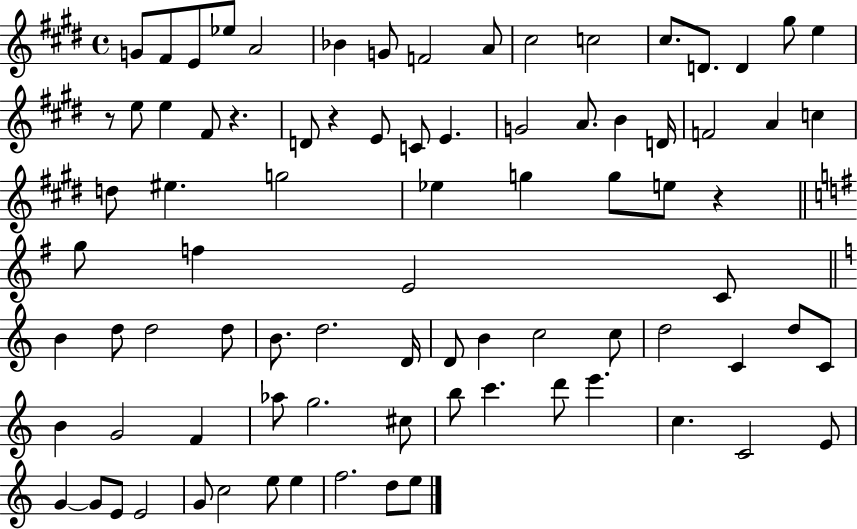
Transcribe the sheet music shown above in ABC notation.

X:1
T:
M:C
L:1/8
K:E
=G F E _e A4 | _B2 =G =F4 A | c4 =c4 | c3/2 =D3/2 =D2 g e2 |
z e e2 F z3 | =D z2 E =C E3 | =G4 A3/2 B2 =D/2 | =F4 A2 =c2 |
=d ^e3 =g4 | _e2 =g2 =g =e z2 ||
K:Em
g =f2 E4 C ||
K:C
B2 d d4 d | B3/2 d6 D/2 | D B2 c4 c | d4 C2 d C |
B2 G4 F2 | _a g6 ^c | b c'3 d' e'3 | c3 C4 E |
G2- G E E4 | G c4 e e2 | f6 d e |]